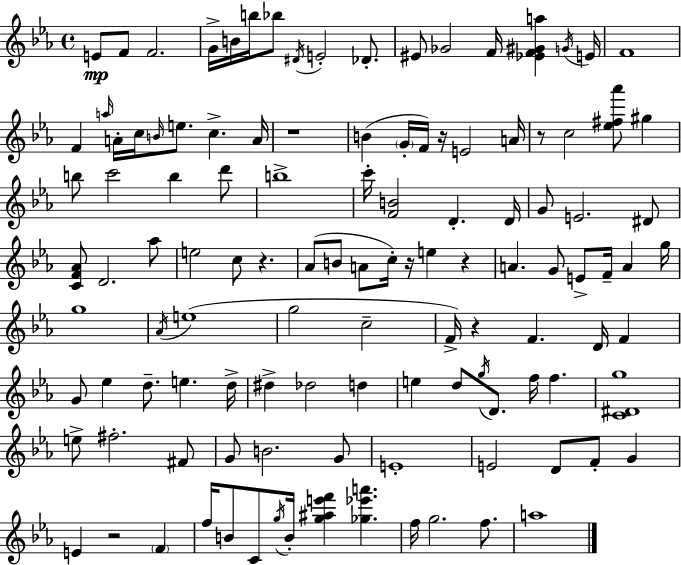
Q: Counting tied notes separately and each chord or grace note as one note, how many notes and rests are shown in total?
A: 117